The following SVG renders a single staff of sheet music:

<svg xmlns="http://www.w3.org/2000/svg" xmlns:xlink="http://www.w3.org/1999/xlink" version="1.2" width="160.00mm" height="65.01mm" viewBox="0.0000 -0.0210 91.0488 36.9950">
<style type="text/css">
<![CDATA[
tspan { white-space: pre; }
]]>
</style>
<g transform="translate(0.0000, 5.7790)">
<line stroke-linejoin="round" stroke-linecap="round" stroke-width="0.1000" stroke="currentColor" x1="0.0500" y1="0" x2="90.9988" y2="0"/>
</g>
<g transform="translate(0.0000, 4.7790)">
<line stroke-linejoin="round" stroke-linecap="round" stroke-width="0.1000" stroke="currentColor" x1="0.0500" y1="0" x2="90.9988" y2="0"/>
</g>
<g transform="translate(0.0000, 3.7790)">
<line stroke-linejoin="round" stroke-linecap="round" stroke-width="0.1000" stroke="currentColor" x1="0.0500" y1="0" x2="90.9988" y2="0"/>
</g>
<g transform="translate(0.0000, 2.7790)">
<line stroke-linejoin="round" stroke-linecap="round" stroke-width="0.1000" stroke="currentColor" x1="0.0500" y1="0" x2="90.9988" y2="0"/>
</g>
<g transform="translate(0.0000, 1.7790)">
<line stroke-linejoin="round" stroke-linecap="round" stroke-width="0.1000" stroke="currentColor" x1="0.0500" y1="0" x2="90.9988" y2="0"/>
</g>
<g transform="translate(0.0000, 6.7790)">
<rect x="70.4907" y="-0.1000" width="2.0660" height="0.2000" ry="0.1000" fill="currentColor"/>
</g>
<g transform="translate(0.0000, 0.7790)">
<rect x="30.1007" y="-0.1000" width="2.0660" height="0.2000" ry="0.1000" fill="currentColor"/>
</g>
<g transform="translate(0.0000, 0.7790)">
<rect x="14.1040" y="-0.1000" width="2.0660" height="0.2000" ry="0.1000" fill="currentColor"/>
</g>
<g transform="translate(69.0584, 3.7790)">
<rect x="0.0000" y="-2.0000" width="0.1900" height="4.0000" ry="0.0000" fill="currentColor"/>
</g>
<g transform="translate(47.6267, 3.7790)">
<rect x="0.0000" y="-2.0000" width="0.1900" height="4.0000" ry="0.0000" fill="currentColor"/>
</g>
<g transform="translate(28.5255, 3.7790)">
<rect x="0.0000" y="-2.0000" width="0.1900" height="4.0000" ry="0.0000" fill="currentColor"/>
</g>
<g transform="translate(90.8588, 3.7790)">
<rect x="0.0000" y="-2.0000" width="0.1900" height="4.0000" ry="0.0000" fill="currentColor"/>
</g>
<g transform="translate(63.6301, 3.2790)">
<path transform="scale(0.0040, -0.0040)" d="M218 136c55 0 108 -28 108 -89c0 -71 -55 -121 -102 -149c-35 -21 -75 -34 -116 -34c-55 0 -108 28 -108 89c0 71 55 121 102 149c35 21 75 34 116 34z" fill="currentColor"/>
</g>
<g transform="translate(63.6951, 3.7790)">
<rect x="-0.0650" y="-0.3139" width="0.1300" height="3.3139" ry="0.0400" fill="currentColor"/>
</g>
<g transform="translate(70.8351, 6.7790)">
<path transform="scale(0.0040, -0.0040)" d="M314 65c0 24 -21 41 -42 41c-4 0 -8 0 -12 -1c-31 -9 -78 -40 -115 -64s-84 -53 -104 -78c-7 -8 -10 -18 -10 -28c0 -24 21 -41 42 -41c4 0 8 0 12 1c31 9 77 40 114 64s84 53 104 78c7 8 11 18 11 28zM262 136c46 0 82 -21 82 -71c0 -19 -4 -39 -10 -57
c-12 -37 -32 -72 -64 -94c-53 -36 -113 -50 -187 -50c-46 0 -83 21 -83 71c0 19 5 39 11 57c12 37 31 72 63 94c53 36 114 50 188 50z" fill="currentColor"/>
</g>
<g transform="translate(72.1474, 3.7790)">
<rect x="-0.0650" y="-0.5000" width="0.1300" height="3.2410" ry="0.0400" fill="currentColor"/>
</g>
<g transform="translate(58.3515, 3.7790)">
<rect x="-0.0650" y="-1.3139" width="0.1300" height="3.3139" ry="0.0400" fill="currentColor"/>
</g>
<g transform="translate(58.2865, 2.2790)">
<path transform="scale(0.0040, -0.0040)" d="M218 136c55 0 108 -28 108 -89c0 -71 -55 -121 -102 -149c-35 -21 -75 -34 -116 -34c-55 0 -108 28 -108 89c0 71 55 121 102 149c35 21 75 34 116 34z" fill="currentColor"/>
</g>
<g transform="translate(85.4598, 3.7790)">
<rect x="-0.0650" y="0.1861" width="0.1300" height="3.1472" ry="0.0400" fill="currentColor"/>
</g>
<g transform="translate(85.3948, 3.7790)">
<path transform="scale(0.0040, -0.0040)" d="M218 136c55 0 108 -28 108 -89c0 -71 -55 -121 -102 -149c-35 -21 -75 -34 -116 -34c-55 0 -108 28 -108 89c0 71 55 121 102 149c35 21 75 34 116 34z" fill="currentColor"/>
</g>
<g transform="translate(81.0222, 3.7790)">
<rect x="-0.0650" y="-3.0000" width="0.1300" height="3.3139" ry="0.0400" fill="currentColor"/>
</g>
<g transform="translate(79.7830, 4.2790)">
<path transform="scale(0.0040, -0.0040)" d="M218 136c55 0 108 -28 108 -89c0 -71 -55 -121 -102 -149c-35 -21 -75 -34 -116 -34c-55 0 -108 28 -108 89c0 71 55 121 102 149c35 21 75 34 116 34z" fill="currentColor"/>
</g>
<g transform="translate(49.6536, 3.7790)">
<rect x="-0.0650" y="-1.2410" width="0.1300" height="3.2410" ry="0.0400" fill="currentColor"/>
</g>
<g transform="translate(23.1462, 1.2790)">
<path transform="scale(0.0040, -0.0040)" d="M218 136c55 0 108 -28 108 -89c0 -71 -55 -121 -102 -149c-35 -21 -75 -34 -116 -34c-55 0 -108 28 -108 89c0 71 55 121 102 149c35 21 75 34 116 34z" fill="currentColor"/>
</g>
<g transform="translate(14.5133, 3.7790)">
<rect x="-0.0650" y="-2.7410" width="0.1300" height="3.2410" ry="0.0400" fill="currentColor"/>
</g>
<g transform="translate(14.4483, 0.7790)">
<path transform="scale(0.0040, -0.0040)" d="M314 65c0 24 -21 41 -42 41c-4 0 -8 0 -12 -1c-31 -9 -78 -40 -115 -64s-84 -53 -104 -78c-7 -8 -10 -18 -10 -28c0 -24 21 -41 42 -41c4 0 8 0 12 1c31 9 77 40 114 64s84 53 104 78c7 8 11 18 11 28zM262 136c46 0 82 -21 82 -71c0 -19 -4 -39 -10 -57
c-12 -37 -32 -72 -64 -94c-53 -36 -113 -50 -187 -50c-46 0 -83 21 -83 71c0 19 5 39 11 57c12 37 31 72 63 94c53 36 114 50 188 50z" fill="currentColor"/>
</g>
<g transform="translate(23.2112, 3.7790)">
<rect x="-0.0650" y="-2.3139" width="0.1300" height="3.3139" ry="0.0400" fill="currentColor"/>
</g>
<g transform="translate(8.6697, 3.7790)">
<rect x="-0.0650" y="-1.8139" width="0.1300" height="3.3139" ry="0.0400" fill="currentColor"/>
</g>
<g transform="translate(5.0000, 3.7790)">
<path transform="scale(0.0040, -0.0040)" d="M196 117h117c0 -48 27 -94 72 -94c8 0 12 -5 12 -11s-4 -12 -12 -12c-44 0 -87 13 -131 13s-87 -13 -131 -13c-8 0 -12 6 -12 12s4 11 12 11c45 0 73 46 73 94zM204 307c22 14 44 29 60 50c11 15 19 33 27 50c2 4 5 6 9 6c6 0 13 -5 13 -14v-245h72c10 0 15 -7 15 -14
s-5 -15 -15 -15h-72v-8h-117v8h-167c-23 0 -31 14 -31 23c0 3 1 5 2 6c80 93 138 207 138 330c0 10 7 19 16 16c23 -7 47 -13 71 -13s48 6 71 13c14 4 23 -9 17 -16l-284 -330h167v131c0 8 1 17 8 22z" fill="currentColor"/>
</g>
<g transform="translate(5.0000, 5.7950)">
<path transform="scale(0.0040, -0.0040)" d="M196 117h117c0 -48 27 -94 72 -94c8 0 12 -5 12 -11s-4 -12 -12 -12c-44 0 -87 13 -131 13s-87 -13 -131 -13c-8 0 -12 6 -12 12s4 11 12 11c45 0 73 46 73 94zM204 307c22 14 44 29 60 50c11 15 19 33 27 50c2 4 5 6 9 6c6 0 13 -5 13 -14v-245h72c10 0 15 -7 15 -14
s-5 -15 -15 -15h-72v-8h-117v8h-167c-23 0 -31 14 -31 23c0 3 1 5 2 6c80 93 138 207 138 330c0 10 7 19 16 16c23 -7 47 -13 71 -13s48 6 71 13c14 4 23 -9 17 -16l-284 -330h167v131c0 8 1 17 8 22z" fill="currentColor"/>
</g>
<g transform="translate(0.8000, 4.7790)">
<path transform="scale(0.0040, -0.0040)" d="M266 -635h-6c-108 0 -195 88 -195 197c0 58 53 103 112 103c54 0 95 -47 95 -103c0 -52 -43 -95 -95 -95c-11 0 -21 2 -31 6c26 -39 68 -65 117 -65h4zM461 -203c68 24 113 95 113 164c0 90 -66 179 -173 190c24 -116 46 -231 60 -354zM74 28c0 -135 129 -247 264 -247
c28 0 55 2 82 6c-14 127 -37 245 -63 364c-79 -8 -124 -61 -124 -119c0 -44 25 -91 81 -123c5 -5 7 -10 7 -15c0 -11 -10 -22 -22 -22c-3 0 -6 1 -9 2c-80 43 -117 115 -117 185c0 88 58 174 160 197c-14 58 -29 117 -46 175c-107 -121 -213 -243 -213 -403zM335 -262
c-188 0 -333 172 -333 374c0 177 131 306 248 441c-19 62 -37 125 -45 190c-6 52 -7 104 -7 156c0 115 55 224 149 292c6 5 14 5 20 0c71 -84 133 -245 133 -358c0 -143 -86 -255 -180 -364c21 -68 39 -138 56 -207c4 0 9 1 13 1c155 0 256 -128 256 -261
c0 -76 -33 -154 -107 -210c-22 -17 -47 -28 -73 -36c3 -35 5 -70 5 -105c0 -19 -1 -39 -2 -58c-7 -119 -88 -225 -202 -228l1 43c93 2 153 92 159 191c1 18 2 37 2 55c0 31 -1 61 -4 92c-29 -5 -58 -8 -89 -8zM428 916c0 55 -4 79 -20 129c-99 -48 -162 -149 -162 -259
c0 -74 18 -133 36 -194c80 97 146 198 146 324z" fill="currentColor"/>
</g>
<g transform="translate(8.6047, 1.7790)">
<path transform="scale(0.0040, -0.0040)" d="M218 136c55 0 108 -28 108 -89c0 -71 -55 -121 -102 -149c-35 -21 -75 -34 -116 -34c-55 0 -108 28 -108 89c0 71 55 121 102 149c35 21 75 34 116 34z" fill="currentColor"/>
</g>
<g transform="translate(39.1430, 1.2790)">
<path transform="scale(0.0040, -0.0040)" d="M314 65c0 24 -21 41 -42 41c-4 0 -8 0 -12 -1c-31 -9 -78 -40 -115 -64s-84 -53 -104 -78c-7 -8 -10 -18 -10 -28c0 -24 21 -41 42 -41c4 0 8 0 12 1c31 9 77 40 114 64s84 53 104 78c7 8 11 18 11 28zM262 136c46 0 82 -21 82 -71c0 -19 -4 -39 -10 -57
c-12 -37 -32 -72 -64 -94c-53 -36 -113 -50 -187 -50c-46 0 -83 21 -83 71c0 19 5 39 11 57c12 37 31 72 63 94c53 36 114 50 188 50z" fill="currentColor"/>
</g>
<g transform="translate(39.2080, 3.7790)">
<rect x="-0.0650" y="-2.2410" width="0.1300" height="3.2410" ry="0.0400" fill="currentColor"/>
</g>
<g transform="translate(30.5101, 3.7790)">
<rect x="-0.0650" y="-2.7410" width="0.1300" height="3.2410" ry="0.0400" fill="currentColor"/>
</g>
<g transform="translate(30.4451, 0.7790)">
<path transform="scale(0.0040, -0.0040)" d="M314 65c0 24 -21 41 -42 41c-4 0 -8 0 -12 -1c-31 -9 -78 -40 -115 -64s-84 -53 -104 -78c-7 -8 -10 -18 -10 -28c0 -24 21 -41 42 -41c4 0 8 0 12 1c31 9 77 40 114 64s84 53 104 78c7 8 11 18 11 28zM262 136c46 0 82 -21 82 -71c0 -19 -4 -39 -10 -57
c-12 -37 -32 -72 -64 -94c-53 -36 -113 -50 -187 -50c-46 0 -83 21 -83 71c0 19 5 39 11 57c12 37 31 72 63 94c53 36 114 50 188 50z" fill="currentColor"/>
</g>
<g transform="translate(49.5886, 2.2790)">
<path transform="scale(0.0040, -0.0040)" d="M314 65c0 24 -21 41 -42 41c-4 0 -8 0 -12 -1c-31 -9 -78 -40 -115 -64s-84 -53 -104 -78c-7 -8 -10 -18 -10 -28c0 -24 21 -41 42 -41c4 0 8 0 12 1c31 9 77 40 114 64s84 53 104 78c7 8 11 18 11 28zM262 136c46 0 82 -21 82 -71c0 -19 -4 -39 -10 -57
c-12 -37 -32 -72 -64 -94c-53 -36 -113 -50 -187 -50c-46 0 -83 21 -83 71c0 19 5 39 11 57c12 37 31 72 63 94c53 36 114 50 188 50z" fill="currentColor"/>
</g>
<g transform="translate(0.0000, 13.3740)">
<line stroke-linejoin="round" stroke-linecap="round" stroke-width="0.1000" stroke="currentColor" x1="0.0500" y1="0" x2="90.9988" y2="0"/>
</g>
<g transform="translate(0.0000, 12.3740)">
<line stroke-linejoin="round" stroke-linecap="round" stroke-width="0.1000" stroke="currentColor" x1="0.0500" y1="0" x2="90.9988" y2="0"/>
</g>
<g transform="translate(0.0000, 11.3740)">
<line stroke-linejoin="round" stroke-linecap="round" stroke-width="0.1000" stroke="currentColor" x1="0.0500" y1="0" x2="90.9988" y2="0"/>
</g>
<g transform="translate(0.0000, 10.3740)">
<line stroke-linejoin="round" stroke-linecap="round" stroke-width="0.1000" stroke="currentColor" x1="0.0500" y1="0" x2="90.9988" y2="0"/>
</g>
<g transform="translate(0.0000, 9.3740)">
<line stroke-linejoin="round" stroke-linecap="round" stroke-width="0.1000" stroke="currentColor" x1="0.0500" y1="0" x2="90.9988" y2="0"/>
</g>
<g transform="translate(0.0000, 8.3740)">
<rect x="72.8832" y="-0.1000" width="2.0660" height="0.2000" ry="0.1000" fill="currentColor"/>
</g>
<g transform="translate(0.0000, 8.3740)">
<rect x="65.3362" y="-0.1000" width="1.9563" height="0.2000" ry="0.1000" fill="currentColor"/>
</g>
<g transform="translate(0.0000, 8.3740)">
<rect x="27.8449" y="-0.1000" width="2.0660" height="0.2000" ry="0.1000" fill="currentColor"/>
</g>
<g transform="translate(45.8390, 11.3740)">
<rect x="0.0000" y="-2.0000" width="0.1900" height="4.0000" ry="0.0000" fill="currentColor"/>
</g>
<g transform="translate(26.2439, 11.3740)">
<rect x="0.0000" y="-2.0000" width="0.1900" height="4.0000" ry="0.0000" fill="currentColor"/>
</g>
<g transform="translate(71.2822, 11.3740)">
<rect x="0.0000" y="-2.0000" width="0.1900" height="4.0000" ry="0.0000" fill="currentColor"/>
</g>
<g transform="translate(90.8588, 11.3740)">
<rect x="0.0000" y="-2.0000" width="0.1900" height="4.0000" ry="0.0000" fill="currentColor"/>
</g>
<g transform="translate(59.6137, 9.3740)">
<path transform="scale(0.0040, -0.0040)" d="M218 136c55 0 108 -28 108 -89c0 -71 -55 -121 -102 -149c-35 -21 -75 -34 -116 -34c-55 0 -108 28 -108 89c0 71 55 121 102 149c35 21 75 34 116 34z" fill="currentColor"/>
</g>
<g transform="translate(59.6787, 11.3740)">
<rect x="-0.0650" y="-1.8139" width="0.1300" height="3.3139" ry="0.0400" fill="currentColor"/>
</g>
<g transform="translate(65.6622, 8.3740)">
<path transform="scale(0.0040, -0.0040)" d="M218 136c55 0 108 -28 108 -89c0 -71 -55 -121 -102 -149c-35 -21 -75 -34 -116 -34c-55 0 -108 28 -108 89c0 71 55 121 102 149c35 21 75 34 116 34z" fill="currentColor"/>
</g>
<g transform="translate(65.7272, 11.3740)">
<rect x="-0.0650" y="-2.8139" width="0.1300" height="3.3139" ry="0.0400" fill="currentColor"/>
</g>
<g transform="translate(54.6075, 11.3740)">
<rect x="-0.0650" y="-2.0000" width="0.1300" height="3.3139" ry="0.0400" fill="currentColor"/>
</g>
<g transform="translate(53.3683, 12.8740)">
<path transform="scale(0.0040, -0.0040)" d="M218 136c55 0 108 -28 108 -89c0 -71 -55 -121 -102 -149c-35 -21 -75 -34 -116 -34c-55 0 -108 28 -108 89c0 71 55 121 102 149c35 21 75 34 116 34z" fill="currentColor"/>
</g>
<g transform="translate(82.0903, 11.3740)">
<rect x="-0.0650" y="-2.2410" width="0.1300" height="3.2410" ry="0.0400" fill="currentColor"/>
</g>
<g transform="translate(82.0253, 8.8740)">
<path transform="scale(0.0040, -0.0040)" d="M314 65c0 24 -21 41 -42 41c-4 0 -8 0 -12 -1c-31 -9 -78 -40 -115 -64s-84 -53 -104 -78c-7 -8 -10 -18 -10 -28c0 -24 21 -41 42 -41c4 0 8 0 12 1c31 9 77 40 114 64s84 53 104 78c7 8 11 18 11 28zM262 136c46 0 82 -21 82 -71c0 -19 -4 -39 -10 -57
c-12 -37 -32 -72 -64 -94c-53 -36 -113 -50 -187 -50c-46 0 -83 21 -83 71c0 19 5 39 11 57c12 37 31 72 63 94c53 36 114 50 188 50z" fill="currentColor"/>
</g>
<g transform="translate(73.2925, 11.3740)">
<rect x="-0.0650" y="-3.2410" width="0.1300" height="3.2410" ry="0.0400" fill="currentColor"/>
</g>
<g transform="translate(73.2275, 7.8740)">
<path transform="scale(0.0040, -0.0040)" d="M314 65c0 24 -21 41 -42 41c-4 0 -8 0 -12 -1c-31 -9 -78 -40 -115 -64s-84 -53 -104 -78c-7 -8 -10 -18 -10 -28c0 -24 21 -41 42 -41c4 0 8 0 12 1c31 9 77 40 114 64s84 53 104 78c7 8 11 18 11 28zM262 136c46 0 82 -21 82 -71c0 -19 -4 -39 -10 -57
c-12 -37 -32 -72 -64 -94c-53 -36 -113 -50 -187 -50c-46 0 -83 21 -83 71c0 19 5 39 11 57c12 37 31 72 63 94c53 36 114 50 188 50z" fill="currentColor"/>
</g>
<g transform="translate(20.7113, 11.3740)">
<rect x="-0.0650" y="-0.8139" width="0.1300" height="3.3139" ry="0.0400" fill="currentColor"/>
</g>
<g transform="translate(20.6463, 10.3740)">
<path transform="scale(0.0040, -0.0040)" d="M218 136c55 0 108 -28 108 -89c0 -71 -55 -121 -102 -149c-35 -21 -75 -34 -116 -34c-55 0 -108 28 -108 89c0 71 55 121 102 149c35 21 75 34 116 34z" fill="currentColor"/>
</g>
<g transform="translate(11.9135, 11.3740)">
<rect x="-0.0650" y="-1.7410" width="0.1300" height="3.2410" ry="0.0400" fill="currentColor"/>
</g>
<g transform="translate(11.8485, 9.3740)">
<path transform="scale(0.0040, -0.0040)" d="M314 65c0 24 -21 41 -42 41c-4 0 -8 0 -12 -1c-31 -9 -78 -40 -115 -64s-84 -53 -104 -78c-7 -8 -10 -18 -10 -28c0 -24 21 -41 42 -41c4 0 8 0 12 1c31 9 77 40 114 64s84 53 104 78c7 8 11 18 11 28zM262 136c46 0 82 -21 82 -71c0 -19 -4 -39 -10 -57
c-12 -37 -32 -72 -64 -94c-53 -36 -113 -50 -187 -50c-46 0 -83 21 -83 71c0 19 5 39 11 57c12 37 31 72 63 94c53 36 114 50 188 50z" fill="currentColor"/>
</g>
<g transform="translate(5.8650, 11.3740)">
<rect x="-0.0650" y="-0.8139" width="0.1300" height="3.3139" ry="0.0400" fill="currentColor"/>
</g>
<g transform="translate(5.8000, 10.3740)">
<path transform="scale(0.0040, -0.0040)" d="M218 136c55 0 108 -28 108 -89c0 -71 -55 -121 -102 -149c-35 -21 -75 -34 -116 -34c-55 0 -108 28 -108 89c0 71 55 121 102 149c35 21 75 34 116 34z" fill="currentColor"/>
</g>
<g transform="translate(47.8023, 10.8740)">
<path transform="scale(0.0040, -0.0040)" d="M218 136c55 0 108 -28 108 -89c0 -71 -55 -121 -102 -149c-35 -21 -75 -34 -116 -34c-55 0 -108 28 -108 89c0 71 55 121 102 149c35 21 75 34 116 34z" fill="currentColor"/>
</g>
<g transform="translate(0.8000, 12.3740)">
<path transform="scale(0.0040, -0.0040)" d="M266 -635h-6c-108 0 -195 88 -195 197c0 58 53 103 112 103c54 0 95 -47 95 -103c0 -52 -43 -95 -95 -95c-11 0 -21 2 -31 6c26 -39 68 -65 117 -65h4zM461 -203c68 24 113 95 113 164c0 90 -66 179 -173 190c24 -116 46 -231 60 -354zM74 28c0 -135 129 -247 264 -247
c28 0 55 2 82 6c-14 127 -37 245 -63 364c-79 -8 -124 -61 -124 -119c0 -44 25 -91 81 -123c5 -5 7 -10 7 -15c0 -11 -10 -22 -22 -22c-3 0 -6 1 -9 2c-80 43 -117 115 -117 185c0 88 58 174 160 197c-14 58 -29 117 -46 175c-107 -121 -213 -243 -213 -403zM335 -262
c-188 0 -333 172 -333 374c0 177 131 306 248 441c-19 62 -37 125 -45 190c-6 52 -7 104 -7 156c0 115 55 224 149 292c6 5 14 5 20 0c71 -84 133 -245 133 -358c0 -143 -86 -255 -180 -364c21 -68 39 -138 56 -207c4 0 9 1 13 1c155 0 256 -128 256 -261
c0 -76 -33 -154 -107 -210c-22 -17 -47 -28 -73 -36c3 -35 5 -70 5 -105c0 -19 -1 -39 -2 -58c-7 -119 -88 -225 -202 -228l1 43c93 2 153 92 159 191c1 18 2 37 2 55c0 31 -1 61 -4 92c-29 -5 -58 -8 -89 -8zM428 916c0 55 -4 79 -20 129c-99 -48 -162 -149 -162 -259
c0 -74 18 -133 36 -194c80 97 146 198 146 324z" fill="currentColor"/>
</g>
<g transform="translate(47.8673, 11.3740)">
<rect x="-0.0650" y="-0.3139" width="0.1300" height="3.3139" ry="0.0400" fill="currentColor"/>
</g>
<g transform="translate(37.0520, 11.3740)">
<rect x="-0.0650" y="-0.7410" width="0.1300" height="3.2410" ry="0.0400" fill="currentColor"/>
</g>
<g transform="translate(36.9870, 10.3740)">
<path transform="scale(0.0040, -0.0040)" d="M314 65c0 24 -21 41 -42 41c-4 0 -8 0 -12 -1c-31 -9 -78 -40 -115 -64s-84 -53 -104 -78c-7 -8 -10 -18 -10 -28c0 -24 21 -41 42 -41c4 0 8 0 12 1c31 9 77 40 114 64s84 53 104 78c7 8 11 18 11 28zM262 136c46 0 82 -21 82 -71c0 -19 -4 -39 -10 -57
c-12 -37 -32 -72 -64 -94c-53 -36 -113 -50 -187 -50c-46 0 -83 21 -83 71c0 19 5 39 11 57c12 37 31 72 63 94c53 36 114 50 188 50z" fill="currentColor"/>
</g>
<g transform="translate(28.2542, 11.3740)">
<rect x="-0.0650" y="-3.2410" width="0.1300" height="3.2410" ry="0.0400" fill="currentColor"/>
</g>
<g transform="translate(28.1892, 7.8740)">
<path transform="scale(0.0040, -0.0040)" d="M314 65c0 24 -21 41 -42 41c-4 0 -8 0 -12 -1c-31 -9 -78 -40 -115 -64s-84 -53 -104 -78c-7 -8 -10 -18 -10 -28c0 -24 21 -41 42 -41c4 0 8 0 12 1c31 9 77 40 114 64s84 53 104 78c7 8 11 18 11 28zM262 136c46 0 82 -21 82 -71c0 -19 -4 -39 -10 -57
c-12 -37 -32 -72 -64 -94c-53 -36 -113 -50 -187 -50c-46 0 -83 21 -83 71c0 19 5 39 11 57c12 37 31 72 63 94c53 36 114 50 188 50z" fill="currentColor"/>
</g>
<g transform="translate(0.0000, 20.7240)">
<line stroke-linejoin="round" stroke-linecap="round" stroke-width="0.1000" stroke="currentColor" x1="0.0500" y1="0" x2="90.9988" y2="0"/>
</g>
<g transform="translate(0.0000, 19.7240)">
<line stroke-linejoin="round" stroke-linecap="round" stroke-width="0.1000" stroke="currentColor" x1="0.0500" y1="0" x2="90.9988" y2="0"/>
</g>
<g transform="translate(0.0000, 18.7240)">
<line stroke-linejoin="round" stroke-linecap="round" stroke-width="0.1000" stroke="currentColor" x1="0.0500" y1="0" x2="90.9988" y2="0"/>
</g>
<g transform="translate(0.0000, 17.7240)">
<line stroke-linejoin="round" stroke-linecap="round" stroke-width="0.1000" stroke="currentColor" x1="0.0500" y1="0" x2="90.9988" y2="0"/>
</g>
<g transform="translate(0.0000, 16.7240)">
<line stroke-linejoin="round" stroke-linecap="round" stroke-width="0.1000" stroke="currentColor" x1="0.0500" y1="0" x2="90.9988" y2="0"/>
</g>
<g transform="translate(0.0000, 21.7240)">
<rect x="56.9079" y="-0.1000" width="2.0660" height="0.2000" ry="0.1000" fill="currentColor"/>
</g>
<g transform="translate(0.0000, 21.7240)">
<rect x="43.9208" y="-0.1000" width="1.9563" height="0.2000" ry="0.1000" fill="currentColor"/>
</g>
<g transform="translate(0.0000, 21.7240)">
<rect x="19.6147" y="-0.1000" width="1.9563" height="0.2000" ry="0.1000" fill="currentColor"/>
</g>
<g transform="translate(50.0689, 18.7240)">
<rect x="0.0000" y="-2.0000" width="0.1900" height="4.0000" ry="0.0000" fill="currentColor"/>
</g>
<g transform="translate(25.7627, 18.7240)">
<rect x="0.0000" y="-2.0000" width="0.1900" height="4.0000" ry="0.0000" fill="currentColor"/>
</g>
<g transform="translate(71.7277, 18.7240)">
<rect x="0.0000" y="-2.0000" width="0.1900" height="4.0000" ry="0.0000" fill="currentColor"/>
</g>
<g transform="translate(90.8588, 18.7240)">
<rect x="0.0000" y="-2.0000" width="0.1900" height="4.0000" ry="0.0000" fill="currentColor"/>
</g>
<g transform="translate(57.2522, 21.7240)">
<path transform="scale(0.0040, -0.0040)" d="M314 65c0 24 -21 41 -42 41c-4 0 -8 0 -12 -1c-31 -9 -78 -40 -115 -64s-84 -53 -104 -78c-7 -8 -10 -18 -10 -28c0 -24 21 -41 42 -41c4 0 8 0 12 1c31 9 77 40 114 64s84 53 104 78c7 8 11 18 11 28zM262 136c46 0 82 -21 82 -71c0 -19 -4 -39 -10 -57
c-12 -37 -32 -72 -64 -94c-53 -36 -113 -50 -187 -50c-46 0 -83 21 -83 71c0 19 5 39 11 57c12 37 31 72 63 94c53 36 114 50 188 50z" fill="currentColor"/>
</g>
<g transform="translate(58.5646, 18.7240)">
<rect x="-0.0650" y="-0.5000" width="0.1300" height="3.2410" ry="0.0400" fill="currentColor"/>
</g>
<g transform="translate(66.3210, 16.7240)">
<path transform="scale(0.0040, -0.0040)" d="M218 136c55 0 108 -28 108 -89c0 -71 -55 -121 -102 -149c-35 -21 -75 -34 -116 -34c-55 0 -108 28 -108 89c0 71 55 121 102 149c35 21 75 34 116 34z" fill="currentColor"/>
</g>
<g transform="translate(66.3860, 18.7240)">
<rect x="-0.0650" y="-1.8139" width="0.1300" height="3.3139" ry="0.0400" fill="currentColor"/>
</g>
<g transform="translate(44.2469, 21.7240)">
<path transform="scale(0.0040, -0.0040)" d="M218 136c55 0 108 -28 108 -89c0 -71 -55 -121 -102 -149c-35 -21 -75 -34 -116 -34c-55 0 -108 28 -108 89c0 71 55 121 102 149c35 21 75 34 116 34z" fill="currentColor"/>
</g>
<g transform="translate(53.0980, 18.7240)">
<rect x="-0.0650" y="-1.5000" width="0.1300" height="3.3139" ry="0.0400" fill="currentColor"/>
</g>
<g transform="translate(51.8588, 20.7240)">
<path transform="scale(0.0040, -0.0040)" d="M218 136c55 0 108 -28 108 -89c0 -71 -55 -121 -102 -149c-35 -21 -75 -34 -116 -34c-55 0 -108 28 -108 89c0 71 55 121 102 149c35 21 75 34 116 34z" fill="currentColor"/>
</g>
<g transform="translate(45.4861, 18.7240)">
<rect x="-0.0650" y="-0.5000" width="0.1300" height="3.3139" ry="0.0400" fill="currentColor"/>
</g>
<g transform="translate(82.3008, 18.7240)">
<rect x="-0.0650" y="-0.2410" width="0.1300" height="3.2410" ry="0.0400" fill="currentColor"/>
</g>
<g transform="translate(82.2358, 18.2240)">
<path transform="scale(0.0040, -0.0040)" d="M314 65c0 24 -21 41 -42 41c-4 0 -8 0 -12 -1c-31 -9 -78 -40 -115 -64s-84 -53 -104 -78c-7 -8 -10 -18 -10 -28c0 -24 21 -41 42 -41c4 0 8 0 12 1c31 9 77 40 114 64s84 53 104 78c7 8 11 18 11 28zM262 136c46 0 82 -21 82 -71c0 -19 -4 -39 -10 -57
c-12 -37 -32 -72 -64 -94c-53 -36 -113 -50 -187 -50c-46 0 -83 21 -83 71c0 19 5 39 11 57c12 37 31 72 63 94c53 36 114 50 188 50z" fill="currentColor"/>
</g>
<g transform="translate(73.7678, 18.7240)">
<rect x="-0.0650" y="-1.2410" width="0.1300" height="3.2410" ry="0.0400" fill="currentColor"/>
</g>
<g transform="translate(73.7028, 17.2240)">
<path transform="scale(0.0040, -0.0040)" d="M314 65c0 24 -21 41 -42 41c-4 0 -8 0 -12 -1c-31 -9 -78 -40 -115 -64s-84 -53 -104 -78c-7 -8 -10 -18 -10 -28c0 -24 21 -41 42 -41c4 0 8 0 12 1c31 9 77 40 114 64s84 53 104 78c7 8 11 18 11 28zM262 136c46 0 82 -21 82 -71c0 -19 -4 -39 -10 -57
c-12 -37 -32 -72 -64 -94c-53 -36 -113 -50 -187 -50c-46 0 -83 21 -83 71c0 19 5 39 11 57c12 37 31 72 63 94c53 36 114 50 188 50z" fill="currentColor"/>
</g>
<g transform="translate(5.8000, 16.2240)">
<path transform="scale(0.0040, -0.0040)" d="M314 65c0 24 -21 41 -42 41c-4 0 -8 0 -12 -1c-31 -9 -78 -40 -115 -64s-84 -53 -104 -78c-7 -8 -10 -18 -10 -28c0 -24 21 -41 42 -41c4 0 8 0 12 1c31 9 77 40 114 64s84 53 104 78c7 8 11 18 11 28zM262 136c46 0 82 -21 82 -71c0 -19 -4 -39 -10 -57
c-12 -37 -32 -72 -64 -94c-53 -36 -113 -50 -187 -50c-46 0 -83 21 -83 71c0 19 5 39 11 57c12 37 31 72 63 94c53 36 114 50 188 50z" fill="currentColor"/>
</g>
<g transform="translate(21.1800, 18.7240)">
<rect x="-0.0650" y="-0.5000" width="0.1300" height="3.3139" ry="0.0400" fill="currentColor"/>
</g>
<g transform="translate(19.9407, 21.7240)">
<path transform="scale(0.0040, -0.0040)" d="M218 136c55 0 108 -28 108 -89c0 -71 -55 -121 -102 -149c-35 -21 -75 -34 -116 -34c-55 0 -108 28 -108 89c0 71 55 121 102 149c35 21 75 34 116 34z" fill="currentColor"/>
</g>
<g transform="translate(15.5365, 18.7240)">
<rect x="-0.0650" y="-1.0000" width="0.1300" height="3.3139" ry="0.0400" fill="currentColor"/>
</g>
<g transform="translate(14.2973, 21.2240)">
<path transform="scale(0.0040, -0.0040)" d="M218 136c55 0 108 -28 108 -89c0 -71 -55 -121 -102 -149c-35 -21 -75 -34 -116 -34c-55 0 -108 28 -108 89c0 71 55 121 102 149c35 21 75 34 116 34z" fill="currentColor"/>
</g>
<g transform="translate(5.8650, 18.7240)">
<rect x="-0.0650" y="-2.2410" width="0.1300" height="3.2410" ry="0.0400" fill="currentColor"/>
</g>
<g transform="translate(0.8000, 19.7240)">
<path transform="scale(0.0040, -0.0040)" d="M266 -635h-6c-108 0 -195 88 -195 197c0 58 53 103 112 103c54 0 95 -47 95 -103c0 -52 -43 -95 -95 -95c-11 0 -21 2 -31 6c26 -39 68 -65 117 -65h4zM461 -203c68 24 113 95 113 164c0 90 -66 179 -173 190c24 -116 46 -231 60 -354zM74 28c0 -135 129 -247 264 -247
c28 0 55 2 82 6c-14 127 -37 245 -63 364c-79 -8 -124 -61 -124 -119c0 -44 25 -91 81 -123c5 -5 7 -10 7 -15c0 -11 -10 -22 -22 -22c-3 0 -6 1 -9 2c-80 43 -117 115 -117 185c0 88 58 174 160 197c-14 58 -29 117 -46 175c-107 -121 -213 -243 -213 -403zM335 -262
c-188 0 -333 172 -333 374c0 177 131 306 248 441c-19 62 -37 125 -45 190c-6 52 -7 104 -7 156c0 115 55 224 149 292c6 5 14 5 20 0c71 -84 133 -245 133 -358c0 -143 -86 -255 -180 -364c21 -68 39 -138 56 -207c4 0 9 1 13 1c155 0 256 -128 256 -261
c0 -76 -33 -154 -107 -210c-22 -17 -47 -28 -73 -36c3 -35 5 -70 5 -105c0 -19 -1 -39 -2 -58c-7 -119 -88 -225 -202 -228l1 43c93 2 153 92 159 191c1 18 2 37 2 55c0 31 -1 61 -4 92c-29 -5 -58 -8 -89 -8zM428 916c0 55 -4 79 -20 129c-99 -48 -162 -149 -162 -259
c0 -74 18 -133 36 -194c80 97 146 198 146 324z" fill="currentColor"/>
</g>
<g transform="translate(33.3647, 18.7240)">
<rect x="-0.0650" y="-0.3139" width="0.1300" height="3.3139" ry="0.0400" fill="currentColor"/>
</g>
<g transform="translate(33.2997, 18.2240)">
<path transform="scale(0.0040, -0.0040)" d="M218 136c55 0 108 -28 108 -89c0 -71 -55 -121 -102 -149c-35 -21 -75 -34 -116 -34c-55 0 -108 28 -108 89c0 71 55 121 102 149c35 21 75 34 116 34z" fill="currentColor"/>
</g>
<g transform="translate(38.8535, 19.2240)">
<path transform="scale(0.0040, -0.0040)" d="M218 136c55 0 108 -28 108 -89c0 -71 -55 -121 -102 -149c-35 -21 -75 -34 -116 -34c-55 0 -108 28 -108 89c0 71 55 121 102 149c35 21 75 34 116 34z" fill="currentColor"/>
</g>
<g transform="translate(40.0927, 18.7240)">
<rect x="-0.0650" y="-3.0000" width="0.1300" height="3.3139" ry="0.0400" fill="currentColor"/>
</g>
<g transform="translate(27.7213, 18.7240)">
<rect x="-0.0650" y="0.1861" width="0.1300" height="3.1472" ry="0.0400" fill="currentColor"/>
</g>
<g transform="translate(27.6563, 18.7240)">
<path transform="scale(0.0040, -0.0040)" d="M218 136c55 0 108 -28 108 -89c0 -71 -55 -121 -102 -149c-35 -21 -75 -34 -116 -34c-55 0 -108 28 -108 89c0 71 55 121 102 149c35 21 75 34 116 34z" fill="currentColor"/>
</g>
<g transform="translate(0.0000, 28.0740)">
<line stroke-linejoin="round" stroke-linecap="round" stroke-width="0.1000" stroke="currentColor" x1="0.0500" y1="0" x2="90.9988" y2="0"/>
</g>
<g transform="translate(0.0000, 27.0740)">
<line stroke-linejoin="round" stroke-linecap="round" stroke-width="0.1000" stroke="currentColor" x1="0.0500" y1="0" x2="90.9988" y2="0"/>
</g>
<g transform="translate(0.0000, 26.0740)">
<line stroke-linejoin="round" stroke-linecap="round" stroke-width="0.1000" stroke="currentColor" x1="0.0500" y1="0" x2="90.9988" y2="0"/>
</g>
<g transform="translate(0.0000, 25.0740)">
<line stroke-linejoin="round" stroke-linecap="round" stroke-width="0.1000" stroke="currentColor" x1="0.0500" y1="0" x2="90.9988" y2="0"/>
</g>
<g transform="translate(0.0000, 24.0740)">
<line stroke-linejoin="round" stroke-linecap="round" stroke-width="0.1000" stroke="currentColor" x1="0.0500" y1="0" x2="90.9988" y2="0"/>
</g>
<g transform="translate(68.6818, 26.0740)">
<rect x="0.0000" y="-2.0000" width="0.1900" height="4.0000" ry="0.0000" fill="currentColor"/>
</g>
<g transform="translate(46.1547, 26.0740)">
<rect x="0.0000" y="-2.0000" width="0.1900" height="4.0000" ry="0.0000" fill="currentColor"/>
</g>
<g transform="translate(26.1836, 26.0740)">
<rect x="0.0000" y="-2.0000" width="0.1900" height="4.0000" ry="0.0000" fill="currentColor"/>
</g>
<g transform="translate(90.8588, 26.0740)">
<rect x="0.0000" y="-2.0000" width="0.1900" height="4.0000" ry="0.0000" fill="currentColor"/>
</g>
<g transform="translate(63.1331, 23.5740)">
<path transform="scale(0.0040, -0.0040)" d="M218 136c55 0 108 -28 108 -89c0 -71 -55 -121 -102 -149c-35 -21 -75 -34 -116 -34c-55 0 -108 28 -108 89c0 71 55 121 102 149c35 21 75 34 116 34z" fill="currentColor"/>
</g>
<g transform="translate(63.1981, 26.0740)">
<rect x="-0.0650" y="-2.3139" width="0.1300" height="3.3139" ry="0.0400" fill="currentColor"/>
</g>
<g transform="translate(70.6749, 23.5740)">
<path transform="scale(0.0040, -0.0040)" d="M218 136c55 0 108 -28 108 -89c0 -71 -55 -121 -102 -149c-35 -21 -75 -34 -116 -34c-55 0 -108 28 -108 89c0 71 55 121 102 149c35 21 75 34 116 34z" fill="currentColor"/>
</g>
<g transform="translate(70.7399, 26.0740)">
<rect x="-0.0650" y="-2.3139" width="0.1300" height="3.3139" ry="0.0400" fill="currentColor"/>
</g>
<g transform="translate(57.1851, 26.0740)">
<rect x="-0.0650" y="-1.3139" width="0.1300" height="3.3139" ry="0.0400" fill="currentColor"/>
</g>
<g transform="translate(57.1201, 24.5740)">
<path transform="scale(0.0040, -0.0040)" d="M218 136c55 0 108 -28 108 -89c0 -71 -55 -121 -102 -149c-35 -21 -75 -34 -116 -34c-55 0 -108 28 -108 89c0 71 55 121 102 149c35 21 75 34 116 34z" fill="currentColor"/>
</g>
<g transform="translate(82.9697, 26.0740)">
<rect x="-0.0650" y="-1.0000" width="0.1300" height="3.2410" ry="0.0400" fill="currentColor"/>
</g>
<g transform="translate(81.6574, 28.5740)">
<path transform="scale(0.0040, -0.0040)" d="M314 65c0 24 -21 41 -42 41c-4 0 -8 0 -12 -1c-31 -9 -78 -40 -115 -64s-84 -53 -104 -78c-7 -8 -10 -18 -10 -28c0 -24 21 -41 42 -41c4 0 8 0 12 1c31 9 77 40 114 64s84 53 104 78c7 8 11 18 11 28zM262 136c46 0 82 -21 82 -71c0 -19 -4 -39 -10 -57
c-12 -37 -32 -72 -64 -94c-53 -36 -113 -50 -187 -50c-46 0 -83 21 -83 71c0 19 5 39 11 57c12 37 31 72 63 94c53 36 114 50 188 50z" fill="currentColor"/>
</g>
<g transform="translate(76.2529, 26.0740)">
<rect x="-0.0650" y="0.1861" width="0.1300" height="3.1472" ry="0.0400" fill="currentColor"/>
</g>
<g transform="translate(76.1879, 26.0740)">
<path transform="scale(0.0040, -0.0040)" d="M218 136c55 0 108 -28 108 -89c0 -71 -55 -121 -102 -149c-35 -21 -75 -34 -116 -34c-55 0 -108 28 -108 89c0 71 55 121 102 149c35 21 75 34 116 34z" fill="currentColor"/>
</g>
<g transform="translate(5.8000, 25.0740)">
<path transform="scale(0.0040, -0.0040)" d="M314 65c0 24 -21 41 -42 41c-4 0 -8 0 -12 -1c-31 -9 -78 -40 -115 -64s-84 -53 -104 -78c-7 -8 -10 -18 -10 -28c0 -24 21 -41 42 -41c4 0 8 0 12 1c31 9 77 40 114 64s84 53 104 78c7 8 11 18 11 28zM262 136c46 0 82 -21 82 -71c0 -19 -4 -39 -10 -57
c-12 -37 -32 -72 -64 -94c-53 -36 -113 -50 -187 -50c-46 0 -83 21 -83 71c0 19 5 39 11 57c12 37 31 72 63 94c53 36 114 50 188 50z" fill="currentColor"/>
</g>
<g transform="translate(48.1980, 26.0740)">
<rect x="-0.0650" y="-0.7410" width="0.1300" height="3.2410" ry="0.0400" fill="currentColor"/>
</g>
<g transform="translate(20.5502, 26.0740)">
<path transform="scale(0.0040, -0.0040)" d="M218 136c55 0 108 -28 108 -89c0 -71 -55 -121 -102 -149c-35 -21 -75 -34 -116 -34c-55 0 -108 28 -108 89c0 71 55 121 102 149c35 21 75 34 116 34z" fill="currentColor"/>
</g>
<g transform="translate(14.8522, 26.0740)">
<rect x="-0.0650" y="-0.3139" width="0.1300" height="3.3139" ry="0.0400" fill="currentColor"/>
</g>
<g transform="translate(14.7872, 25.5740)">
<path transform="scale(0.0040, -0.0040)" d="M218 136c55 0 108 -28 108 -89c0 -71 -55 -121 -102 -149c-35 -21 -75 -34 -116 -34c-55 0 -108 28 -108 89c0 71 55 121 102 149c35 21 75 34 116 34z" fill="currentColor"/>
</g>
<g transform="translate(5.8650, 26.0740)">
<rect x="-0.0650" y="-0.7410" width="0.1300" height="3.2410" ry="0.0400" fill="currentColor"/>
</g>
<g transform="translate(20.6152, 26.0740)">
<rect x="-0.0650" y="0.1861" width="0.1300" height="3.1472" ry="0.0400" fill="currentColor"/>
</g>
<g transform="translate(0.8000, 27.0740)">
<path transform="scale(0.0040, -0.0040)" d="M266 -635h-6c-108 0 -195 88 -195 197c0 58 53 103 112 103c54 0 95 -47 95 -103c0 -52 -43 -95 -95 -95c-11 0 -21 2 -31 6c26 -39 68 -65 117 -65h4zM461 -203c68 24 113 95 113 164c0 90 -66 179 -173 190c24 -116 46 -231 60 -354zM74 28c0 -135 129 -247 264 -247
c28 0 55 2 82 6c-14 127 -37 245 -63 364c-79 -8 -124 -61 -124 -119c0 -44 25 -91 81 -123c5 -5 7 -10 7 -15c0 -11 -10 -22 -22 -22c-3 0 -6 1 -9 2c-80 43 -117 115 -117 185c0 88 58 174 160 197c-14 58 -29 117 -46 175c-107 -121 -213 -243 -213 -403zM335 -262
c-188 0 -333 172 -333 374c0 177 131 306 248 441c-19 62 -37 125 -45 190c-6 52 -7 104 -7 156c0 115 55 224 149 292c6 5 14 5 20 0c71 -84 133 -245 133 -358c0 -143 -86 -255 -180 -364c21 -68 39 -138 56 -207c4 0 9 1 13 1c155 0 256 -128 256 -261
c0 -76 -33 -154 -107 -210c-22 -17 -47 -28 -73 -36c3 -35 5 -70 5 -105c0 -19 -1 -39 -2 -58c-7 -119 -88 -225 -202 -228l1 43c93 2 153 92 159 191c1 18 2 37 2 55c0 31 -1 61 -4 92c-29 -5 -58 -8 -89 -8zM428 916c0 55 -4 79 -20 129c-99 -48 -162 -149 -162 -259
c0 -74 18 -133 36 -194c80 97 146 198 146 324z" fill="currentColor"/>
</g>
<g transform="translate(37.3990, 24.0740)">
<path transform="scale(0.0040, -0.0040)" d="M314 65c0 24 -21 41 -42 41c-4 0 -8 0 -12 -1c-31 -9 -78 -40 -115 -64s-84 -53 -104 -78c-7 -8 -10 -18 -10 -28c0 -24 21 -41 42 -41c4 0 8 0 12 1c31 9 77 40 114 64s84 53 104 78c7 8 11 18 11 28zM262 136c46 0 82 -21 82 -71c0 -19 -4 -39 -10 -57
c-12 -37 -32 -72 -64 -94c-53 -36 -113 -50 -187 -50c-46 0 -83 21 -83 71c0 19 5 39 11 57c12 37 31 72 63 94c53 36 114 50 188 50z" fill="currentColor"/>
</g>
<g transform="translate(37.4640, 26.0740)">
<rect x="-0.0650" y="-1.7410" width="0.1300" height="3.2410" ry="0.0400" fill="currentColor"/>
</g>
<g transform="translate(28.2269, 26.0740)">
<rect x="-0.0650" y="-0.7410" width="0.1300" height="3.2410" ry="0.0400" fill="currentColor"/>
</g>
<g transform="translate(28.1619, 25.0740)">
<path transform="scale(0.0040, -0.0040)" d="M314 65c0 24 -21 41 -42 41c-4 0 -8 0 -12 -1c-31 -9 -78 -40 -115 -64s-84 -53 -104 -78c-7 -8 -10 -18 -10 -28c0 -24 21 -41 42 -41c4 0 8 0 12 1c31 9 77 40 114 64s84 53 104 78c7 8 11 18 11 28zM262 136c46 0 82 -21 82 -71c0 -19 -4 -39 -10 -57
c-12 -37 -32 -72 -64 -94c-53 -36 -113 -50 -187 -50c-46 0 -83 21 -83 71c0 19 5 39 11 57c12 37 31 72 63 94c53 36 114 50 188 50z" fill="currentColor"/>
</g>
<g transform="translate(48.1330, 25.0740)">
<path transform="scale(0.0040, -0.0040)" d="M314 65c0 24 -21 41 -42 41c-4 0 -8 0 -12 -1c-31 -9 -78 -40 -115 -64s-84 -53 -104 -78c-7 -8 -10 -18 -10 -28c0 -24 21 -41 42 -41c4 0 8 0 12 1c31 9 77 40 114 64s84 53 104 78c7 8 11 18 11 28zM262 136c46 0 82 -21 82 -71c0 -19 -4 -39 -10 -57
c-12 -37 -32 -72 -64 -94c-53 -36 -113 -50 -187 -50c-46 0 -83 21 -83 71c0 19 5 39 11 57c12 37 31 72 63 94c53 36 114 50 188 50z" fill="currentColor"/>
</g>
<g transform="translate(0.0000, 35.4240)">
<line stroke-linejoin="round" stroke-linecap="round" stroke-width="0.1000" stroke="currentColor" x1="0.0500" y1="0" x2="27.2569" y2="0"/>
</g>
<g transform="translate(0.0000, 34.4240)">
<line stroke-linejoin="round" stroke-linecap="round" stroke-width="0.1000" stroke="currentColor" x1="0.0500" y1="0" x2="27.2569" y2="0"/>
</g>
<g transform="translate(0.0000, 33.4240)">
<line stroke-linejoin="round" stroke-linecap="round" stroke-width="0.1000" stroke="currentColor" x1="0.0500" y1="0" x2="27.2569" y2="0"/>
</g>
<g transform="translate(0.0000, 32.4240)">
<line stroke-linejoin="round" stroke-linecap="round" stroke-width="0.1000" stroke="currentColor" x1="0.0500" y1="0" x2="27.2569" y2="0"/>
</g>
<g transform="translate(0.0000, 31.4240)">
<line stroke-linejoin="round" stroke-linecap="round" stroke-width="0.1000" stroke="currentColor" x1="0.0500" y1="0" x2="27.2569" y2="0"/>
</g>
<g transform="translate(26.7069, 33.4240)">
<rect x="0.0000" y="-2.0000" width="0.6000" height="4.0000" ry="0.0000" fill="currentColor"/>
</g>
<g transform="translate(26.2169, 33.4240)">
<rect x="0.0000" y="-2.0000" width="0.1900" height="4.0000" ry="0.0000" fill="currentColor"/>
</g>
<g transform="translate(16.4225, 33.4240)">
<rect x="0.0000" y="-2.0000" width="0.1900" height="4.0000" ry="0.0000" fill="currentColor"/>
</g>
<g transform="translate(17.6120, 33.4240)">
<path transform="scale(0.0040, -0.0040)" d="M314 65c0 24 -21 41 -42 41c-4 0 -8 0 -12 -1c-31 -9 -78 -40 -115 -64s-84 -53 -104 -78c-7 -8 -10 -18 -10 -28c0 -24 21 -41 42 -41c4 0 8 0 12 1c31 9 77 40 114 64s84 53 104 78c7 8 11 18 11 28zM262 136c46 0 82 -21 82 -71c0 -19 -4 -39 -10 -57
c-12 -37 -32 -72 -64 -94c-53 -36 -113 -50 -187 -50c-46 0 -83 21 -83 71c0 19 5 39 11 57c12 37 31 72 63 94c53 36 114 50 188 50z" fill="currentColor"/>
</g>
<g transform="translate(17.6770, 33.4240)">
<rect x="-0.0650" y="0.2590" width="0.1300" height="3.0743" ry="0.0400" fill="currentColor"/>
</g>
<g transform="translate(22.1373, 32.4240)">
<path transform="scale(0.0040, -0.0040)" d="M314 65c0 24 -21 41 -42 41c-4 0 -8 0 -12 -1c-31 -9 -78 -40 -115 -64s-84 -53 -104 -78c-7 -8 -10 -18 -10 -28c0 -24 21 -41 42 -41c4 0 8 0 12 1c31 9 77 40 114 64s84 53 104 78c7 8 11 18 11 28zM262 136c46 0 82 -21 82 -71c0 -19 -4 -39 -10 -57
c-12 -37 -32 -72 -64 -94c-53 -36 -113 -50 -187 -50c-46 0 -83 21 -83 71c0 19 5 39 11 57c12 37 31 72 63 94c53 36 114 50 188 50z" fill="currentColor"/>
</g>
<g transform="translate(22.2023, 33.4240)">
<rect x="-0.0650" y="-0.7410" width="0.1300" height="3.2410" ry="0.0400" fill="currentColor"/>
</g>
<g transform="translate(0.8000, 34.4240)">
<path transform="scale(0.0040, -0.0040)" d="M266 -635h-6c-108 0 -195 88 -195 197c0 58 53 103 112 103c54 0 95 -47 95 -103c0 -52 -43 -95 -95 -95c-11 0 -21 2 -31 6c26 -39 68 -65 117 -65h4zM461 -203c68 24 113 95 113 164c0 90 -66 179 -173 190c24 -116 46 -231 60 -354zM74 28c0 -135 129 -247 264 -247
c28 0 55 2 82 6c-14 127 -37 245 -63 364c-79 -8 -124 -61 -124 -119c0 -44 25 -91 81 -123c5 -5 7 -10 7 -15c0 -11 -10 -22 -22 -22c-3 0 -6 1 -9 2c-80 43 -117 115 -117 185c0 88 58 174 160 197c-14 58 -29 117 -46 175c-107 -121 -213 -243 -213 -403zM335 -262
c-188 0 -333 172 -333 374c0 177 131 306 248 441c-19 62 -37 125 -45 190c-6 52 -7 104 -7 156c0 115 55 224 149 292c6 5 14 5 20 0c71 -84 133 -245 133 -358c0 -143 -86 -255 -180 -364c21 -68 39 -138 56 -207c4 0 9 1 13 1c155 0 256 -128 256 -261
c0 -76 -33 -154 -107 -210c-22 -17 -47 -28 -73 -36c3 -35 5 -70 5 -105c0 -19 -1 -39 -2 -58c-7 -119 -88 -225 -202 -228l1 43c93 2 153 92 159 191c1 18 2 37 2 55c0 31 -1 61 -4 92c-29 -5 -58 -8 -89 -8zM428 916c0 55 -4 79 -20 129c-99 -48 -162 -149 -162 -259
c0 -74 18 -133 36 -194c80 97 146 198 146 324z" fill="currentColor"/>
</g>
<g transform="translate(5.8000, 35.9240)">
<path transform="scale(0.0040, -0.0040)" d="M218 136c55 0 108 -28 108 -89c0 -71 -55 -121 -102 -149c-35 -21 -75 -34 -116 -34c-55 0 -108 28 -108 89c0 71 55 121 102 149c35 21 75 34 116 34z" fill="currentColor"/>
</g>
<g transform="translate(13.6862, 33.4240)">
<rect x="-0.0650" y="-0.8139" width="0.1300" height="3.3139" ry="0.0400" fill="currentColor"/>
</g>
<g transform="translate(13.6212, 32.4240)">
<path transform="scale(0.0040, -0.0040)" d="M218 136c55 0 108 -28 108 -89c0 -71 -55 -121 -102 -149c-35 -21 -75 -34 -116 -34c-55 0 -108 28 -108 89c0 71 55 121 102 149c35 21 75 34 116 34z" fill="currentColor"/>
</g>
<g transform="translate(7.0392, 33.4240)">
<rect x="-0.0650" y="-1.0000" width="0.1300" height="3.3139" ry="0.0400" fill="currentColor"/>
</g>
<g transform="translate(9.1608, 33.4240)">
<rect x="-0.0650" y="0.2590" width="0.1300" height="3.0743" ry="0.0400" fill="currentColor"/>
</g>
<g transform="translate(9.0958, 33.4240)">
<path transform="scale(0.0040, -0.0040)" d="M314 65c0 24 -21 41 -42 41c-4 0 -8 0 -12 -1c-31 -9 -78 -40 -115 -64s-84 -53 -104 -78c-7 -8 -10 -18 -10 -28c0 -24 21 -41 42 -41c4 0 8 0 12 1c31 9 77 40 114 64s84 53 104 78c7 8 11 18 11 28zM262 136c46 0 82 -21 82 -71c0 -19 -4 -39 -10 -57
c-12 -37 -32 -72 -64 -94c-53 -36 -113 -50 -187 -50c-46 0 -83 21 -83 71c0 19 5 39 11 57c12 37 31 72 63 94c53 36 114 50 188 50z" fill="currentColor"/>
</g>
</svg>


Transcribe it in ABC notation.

X:1
T:
M:4/4
L:1/8
K:C
f2 a4 g2 | a4 g4 | e4 e2 c2 | C4 A2 B2 |
d2 f4 d2 | b4 d4 | c2 F2 f2 a2 | b4 g4 |
g4 D2 C2 | B2 c2 A2 C2 | E2 C4 f2 | e4 c4 |
d4 c2 B2 | d4 f4 | d4 e2 g2 | g2 B2 D4 |
D2 B4 d2 | B4 d4 |]